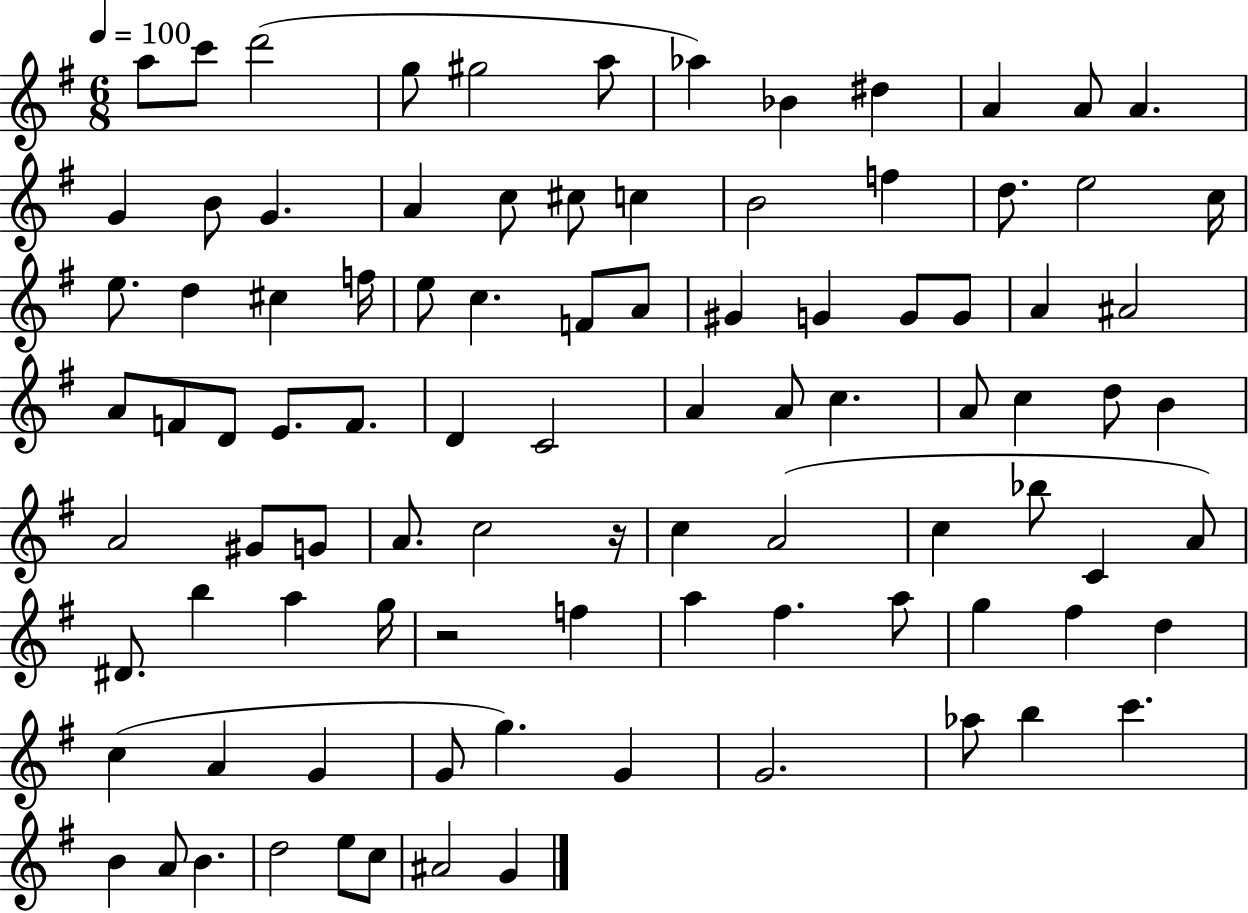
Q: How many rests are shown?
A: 2